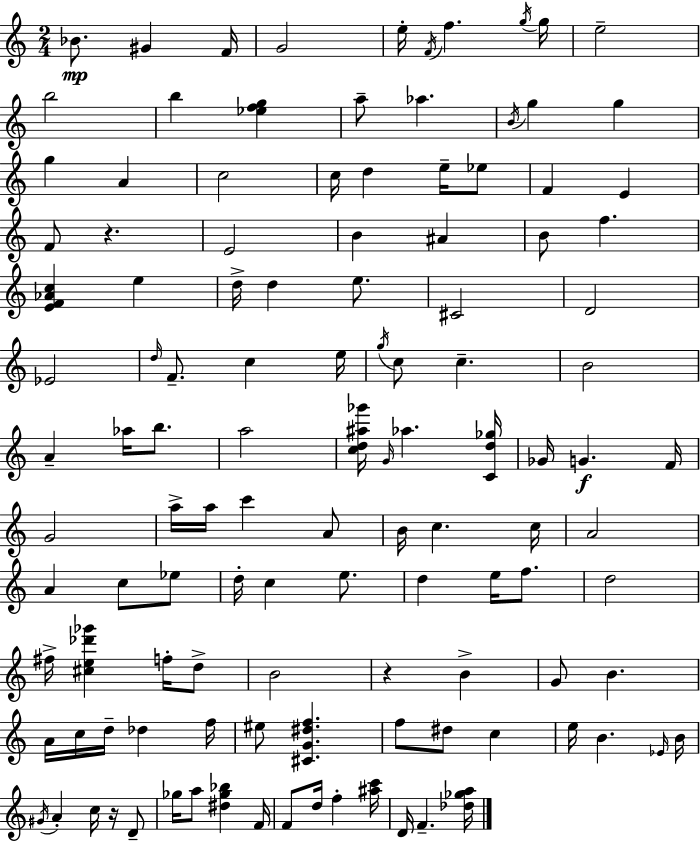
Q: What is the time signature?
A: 2/4